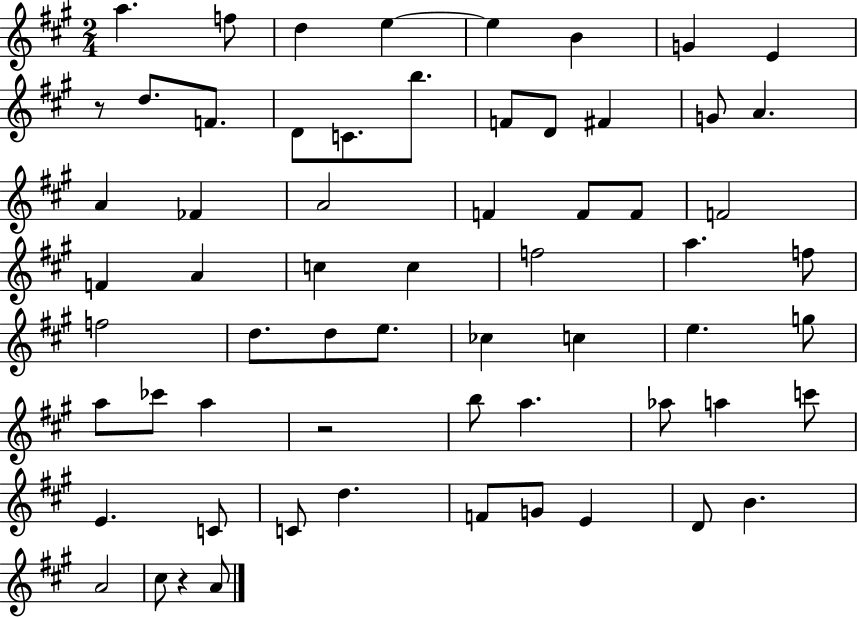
{
  \clef treble
  \numericTimeSignature
  \time 2/4
  \key a \major
  a''4. f''8 | d''4 e''4~ | e''4 b'4 | g'4 e'4 | \break r8 d''8. f'8. | d'8 c'8. b''8. | f'8 d'8 fis'4 | g'8 a'4. | \break a'4 fes'4 | a'2 | f'4 f'8 f'8 | f'2 | \break f'4 a'4 | c''4 c''4 | f''2 | a''4. f''8 | \break f''2 | d''8. d''8 e''8. | ces''4 c''4 | e''4. g''8 | \break a''8 ces'''8 a''4 | r2 | b''8 a''4. | aes''8 a''4 c'''8 | \break e'4. c'8 | c'8 d''4. | f'8 g'8 e'4 | d'8 b'4. | \break a'2 | cis''8 r4 a'8 | \bar "|."
}